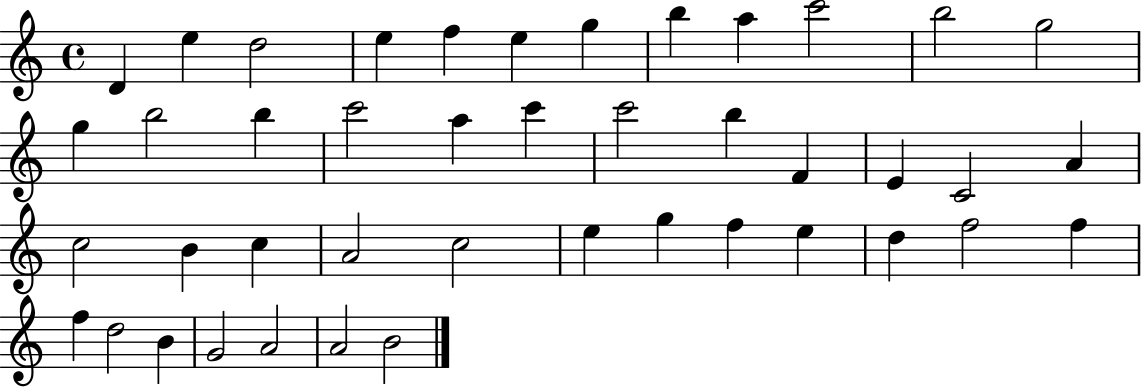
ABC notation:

X:1
T:
M:C
L:1/8
K:C
D2 e2 d4 | e2 f2 e2 g2 | b2 a2 c'4 | b4 g4 |
g2 b4 b2 | c'4 a2 c'2 | c'4 b2 F2 | E2 C4 A2 |
c4 B2 c2 | A4 c4 | e2 g2 f2 e2 | d2 f4 f2 |
f2 d4 B2 | G4 A4 | A4 B4 |]